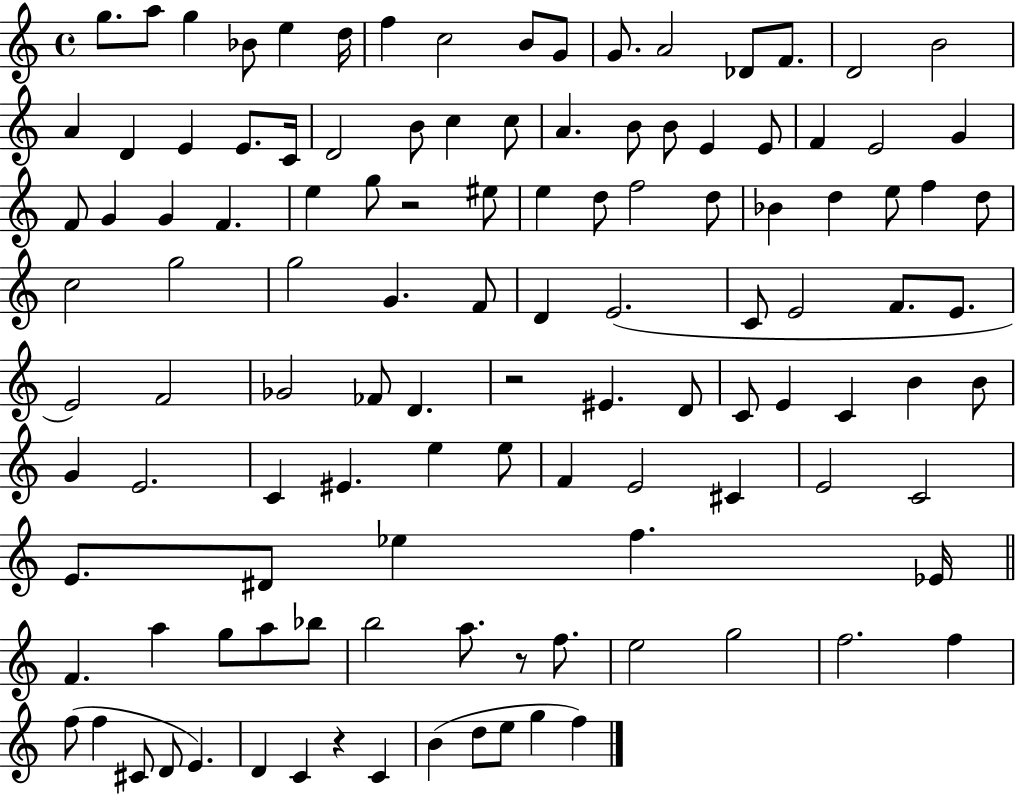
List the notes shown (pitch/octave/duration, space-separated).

G5/e. A5/e G5/q Bb4/e E5/q D5/s F5/q C5/h B4/e G4/e G4/e. A4/h Db4/e F4/e. D4/h B4/h A4/q D4/q E4/q E4/e. C4/s D4/h B4/e C5/q C5/e A4/q. B4/e B4/e E4/q E4/e F4/q E4/h G4/q F4/e G4/q G4/q F4/q. E5/q G5/e R/h E#5/e E5/q D5/e F5/h D5/e Bb4/q D5/q E5/e F5/q D5/e C5/h G5/h G5/h G4/q. F4/e D4/q E4/h. C4/e E4/h F4/e. E4/e. E4/h F4/h Gb4/h Fb4/e D4/q. R/h E#4/q. D4/e C4/e E4/q C4/q B4/q B4/e G4/q E4/h. C4/q E#4/q. E5/q E5/e F4/q E4/h C#4/q E4/h C4/h E4/e. D#4/e Eb5/q F5/q. Eb4/s F4/q. A5/q G5/e A5/e Bb5/e B5/h A5/e. R/e F5/e. E5/h G5/h F5/h. F5/q F5/e F5/q C#4/e D4/e E4/q. D4/q C4/q R/q C4/q B4/q D5/e E5/e G5/q F5/q